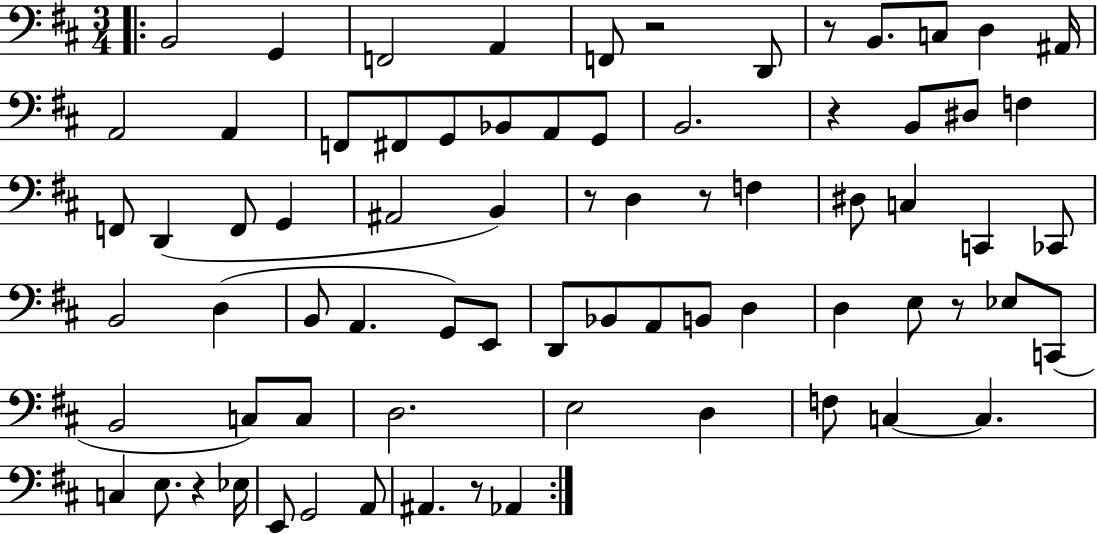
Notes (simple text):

B2/h G2/q F2/h A2/q F2/e R/h D2/e R/e B2/e. C3/e D3/q A#2/s A2/h A2/q F2/e F#2/e G2/e Bb2/e A2/e G2/e B2/h. R/q B2/e D#3/e F3/q F2/e D2/q F2/e G2/q A#2/h B2/q R/e D3/q R/e F3/q D#3/e C3/q C2/q Cb2/e B2/h D3/q B2/e A2/q. G2/e E2/e D2/e Bb2/e A2/e B2/e D3/q D3/q E3/e R/e Eb3/e C2/e B2/h C3/e C3/e D3/h. E3/h D3/q F3/e C3/q C3/q. C3/q E3/e. R/q Eb3/s E2/e G2/h A2/e A#2/q. R/e Ab2/q